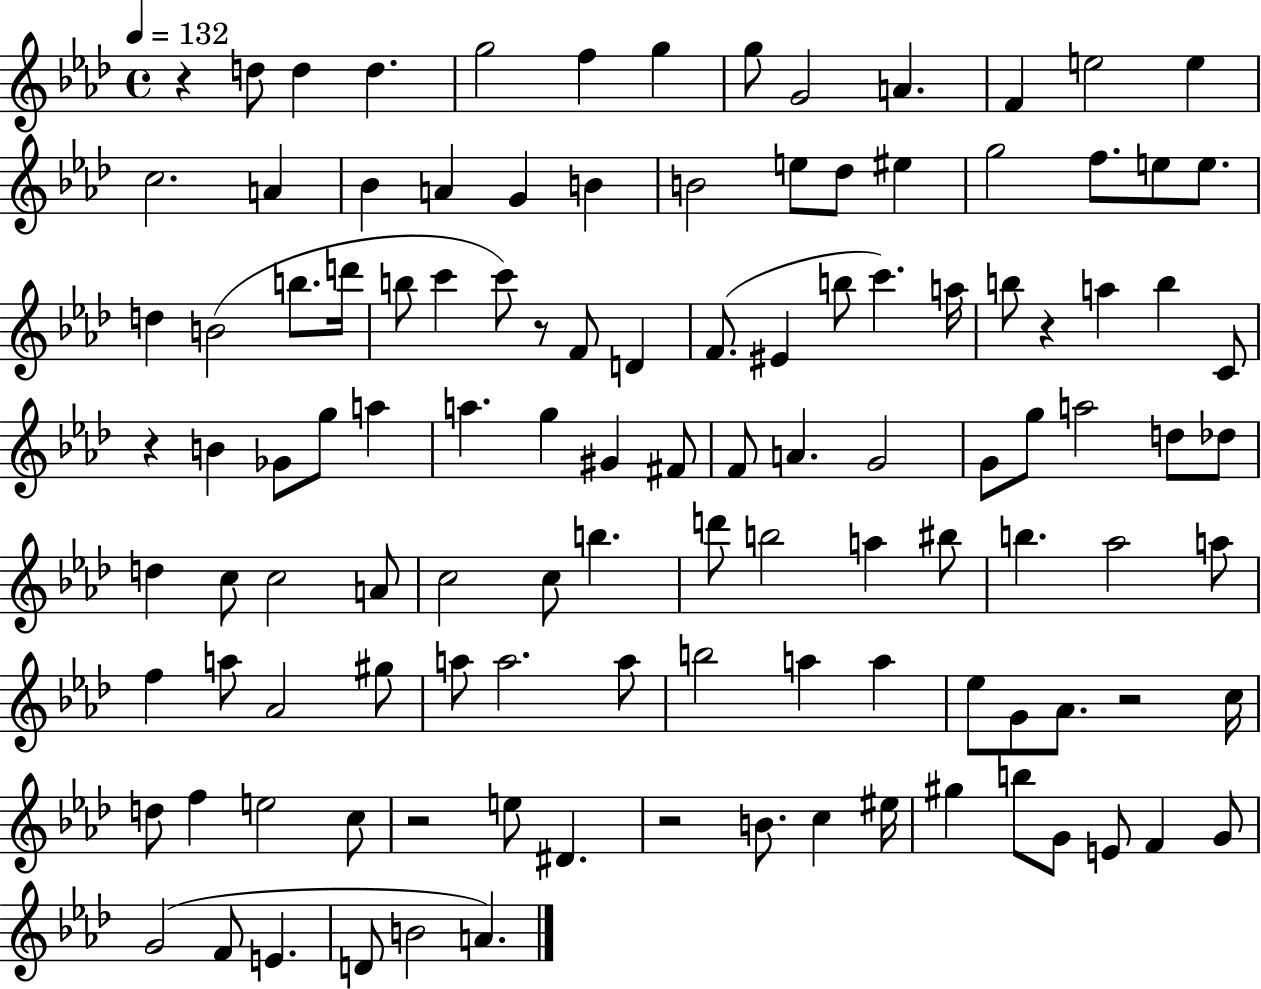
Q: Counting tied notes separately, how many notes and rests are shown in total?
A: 116